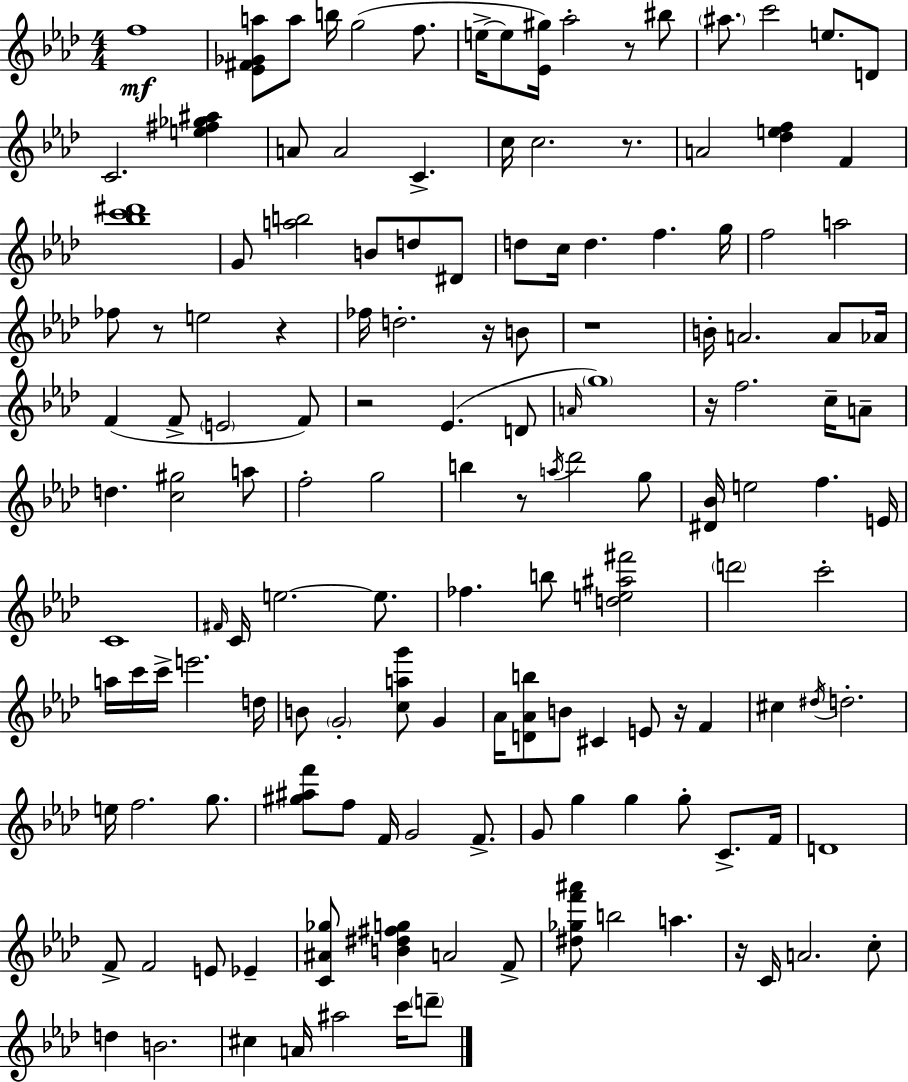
F5/w [Eb4,F#4,Gb4,A5]/e A5/e B5/s G5/h F5/e. E5/s E5/e [Eb4,G#5]/s Ab5/h R/e B#5/e A#5/e. C6/h E5/e. D4/e C4/h. [E5,F#5,Gb5,A#5]/q A4/e A4/h C4/q. C5/s C5/h. R/e. A4/h [Db5,E5,F5]/q F4/q [Bb5,C6,D#6]/w G4/e [A5,B5]/h B4/e D5/e D#4/e D5/e C5/s D5/q. F5/q. G5/s F5/h A5/h Fb5/e R/e E5/h R/q Fb5/s D5/h. R/s B4/e R/w B4/s A4/h. A4/e Ab4/s F4/q F4/e E4/h F4/e R/h Eb4/q. D4/e {A4/s} G5/w R/s F5/h. C5/s A4/e D5/q. [C5,G#5]/h A5/e F5/h G5/h B5/q R/e {A5/s} Db6/h G5/e [D#4,Bb4]/s E5/h F5/q. E4/s C4/w {F#4/s} C4/s E5/h. E5/e. Fb5/q. B5/e [D5,E5,A#5,F#6]/h D6/h C6/h A5/s C6/s C6/s E6/h. D5/s B4/e G4/h [C5,A5,G6]/e G4/q Ab4/s [D4,Ab4,B5]/e B4/e C#4/q E4/e R/s F4/q C#5/q {D#5/s} D5/h. E5/s F5/h. G5/e. [G#5,A#5,F6]/e F5/e F4/s G4/h F4/e. G4/e G5/q G5/q G5/e C4/e. F4/s D4/w F4/e F4/h E4/e Eb4/q [C4,A#4,Gb5]/e [B4,D#5,F#5,G5]/q A4/h F4/e [D#5,Gb5,F6,A#6]/e B5/h A5/q. R/s C4/s A4/h. C5/e D5/q B4/h. C#5/q A4/s A#5/h C6/s D6/e